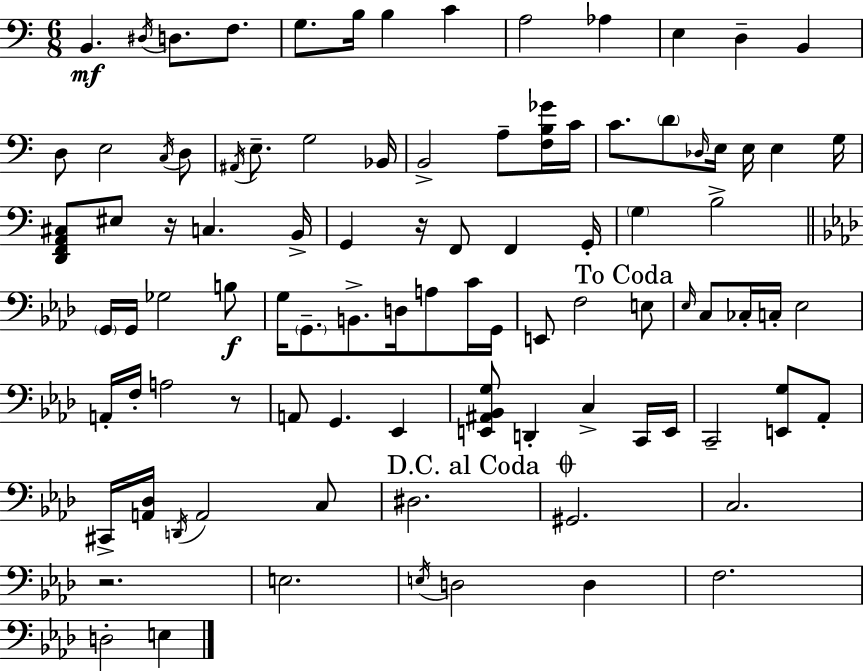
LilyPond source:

{
  \clef bass
  \numericTimeSignature
  \time 6/8
  \key a \minor
  b,4.\mf \acciaccatura { dis16 } d8. f8. | g8. b16 b4 c'4 | a2 aes4 | e4 d4-- b,4 | \break d8 e2 \acciaccatura { c16 } d8 | \acciaccatura { ais,16 } e8.-- g2 bes,16 | b,2-> a8-- <f b ges'>16 c'16 | c'8. \parenthesize d'8 \grace { des16 } e16 e16 e4 g16 | \break <d, f, a, cis>8 eis8 r16 c4. b,16-> | g,4 r16 f,8 f,4 g,16-. | \parenthesize g4 b2-> | \bar "||" \break \key aes \major \parenthesize g,16 g,16 ges2 b8\f | g16 \parenthesize g,8.-- b,8.-> d16 a8 c'16 g,16 | e,8 f2 e8 | \once \override Score.RehearsalMark.break-visibility = #begin-of-line-invisible \once \override Score.RehearsalMark.self-alignment-X = #RIGHT \mark "To Coda" \grace { ees16 } c8 ces16-. c16-. ees2 | \break a,16-. f16-. a2 r8 | a,8 g,4. ees,4 | <e, ais, bes, g>8 d,4-. c4-> c,16 e,16 | c,2-- <e, g>8 aes,8-. | \break cis,16-> <a, des>16 \acciaccatura { d,16 } a,2 c8 | dis2. | \once \override Score.RehearsalMark.break-visibility = #begin-of-line-invisible \once \override Score.RehearsalMark.self-alignment-X = #RIGHT \mark "D.C. al Coda" <>^\markup { \musicglyph "scripts.coda" } gis,2. | c2. | \break r2. | e2. | \acciaccatura { e16 } d2 d4 | f2. | \break d2-. e4 | \bar "|."
}